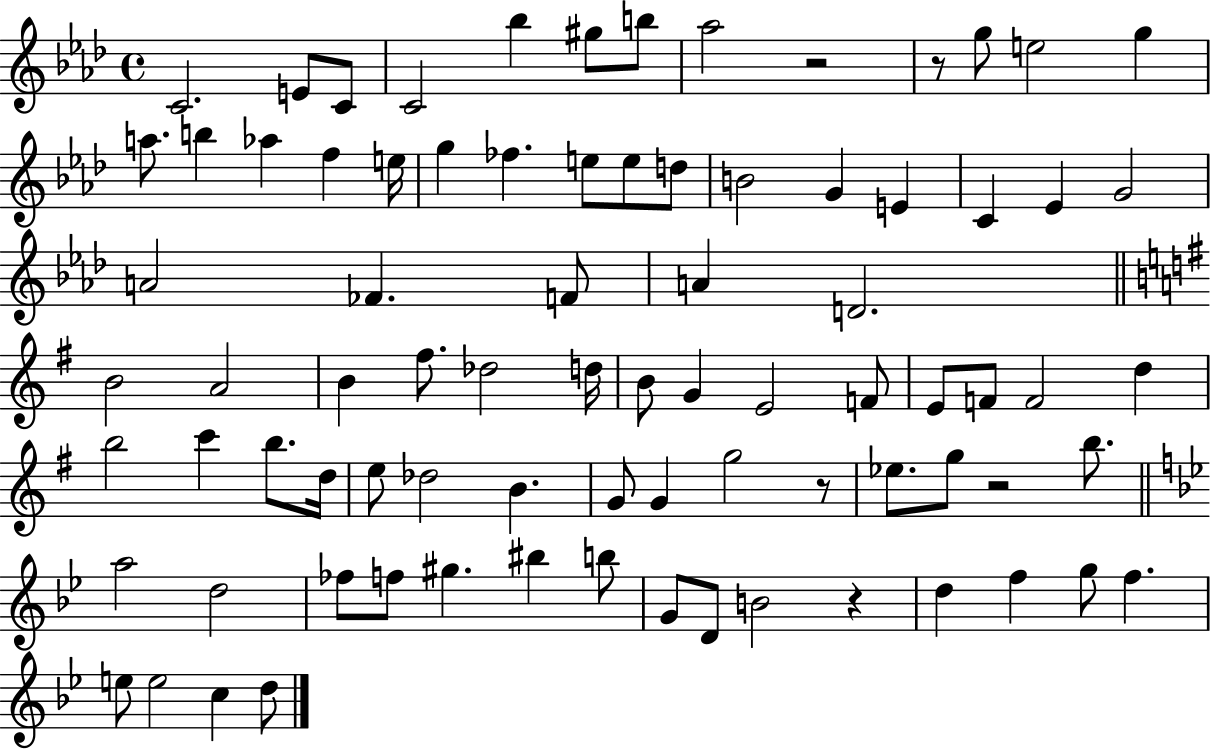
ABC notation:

X:1
T:
M:C
L:1/8
K:Ab
C6 =E C | C4 b2 ^g =b | a4 z4 | z g =e4 g2 |
=a3/2 =b2 _a2 f2 =e/2 | g2 _f3 =e =e =d | =B4 G2 =E2 | C2 E2 G4 |
=A4 _F3 =F | =A2 =D6 ||
K:Em
B4 A4 | B2 f3/2 _d4 =d/2 | B G2 E4 =F | E =F =F4 d2 |
b4 c'2 b3/2 d/2 | e _d4 B3 | G G2 g4 z | _e3/2 g z4 b3/2 ||
K:Gm
a4 d4 | _f =f ^g3 ^b2 =b | G D =B4 z2 | d2 f2 g f3 |
=e =e4 c2 d |]